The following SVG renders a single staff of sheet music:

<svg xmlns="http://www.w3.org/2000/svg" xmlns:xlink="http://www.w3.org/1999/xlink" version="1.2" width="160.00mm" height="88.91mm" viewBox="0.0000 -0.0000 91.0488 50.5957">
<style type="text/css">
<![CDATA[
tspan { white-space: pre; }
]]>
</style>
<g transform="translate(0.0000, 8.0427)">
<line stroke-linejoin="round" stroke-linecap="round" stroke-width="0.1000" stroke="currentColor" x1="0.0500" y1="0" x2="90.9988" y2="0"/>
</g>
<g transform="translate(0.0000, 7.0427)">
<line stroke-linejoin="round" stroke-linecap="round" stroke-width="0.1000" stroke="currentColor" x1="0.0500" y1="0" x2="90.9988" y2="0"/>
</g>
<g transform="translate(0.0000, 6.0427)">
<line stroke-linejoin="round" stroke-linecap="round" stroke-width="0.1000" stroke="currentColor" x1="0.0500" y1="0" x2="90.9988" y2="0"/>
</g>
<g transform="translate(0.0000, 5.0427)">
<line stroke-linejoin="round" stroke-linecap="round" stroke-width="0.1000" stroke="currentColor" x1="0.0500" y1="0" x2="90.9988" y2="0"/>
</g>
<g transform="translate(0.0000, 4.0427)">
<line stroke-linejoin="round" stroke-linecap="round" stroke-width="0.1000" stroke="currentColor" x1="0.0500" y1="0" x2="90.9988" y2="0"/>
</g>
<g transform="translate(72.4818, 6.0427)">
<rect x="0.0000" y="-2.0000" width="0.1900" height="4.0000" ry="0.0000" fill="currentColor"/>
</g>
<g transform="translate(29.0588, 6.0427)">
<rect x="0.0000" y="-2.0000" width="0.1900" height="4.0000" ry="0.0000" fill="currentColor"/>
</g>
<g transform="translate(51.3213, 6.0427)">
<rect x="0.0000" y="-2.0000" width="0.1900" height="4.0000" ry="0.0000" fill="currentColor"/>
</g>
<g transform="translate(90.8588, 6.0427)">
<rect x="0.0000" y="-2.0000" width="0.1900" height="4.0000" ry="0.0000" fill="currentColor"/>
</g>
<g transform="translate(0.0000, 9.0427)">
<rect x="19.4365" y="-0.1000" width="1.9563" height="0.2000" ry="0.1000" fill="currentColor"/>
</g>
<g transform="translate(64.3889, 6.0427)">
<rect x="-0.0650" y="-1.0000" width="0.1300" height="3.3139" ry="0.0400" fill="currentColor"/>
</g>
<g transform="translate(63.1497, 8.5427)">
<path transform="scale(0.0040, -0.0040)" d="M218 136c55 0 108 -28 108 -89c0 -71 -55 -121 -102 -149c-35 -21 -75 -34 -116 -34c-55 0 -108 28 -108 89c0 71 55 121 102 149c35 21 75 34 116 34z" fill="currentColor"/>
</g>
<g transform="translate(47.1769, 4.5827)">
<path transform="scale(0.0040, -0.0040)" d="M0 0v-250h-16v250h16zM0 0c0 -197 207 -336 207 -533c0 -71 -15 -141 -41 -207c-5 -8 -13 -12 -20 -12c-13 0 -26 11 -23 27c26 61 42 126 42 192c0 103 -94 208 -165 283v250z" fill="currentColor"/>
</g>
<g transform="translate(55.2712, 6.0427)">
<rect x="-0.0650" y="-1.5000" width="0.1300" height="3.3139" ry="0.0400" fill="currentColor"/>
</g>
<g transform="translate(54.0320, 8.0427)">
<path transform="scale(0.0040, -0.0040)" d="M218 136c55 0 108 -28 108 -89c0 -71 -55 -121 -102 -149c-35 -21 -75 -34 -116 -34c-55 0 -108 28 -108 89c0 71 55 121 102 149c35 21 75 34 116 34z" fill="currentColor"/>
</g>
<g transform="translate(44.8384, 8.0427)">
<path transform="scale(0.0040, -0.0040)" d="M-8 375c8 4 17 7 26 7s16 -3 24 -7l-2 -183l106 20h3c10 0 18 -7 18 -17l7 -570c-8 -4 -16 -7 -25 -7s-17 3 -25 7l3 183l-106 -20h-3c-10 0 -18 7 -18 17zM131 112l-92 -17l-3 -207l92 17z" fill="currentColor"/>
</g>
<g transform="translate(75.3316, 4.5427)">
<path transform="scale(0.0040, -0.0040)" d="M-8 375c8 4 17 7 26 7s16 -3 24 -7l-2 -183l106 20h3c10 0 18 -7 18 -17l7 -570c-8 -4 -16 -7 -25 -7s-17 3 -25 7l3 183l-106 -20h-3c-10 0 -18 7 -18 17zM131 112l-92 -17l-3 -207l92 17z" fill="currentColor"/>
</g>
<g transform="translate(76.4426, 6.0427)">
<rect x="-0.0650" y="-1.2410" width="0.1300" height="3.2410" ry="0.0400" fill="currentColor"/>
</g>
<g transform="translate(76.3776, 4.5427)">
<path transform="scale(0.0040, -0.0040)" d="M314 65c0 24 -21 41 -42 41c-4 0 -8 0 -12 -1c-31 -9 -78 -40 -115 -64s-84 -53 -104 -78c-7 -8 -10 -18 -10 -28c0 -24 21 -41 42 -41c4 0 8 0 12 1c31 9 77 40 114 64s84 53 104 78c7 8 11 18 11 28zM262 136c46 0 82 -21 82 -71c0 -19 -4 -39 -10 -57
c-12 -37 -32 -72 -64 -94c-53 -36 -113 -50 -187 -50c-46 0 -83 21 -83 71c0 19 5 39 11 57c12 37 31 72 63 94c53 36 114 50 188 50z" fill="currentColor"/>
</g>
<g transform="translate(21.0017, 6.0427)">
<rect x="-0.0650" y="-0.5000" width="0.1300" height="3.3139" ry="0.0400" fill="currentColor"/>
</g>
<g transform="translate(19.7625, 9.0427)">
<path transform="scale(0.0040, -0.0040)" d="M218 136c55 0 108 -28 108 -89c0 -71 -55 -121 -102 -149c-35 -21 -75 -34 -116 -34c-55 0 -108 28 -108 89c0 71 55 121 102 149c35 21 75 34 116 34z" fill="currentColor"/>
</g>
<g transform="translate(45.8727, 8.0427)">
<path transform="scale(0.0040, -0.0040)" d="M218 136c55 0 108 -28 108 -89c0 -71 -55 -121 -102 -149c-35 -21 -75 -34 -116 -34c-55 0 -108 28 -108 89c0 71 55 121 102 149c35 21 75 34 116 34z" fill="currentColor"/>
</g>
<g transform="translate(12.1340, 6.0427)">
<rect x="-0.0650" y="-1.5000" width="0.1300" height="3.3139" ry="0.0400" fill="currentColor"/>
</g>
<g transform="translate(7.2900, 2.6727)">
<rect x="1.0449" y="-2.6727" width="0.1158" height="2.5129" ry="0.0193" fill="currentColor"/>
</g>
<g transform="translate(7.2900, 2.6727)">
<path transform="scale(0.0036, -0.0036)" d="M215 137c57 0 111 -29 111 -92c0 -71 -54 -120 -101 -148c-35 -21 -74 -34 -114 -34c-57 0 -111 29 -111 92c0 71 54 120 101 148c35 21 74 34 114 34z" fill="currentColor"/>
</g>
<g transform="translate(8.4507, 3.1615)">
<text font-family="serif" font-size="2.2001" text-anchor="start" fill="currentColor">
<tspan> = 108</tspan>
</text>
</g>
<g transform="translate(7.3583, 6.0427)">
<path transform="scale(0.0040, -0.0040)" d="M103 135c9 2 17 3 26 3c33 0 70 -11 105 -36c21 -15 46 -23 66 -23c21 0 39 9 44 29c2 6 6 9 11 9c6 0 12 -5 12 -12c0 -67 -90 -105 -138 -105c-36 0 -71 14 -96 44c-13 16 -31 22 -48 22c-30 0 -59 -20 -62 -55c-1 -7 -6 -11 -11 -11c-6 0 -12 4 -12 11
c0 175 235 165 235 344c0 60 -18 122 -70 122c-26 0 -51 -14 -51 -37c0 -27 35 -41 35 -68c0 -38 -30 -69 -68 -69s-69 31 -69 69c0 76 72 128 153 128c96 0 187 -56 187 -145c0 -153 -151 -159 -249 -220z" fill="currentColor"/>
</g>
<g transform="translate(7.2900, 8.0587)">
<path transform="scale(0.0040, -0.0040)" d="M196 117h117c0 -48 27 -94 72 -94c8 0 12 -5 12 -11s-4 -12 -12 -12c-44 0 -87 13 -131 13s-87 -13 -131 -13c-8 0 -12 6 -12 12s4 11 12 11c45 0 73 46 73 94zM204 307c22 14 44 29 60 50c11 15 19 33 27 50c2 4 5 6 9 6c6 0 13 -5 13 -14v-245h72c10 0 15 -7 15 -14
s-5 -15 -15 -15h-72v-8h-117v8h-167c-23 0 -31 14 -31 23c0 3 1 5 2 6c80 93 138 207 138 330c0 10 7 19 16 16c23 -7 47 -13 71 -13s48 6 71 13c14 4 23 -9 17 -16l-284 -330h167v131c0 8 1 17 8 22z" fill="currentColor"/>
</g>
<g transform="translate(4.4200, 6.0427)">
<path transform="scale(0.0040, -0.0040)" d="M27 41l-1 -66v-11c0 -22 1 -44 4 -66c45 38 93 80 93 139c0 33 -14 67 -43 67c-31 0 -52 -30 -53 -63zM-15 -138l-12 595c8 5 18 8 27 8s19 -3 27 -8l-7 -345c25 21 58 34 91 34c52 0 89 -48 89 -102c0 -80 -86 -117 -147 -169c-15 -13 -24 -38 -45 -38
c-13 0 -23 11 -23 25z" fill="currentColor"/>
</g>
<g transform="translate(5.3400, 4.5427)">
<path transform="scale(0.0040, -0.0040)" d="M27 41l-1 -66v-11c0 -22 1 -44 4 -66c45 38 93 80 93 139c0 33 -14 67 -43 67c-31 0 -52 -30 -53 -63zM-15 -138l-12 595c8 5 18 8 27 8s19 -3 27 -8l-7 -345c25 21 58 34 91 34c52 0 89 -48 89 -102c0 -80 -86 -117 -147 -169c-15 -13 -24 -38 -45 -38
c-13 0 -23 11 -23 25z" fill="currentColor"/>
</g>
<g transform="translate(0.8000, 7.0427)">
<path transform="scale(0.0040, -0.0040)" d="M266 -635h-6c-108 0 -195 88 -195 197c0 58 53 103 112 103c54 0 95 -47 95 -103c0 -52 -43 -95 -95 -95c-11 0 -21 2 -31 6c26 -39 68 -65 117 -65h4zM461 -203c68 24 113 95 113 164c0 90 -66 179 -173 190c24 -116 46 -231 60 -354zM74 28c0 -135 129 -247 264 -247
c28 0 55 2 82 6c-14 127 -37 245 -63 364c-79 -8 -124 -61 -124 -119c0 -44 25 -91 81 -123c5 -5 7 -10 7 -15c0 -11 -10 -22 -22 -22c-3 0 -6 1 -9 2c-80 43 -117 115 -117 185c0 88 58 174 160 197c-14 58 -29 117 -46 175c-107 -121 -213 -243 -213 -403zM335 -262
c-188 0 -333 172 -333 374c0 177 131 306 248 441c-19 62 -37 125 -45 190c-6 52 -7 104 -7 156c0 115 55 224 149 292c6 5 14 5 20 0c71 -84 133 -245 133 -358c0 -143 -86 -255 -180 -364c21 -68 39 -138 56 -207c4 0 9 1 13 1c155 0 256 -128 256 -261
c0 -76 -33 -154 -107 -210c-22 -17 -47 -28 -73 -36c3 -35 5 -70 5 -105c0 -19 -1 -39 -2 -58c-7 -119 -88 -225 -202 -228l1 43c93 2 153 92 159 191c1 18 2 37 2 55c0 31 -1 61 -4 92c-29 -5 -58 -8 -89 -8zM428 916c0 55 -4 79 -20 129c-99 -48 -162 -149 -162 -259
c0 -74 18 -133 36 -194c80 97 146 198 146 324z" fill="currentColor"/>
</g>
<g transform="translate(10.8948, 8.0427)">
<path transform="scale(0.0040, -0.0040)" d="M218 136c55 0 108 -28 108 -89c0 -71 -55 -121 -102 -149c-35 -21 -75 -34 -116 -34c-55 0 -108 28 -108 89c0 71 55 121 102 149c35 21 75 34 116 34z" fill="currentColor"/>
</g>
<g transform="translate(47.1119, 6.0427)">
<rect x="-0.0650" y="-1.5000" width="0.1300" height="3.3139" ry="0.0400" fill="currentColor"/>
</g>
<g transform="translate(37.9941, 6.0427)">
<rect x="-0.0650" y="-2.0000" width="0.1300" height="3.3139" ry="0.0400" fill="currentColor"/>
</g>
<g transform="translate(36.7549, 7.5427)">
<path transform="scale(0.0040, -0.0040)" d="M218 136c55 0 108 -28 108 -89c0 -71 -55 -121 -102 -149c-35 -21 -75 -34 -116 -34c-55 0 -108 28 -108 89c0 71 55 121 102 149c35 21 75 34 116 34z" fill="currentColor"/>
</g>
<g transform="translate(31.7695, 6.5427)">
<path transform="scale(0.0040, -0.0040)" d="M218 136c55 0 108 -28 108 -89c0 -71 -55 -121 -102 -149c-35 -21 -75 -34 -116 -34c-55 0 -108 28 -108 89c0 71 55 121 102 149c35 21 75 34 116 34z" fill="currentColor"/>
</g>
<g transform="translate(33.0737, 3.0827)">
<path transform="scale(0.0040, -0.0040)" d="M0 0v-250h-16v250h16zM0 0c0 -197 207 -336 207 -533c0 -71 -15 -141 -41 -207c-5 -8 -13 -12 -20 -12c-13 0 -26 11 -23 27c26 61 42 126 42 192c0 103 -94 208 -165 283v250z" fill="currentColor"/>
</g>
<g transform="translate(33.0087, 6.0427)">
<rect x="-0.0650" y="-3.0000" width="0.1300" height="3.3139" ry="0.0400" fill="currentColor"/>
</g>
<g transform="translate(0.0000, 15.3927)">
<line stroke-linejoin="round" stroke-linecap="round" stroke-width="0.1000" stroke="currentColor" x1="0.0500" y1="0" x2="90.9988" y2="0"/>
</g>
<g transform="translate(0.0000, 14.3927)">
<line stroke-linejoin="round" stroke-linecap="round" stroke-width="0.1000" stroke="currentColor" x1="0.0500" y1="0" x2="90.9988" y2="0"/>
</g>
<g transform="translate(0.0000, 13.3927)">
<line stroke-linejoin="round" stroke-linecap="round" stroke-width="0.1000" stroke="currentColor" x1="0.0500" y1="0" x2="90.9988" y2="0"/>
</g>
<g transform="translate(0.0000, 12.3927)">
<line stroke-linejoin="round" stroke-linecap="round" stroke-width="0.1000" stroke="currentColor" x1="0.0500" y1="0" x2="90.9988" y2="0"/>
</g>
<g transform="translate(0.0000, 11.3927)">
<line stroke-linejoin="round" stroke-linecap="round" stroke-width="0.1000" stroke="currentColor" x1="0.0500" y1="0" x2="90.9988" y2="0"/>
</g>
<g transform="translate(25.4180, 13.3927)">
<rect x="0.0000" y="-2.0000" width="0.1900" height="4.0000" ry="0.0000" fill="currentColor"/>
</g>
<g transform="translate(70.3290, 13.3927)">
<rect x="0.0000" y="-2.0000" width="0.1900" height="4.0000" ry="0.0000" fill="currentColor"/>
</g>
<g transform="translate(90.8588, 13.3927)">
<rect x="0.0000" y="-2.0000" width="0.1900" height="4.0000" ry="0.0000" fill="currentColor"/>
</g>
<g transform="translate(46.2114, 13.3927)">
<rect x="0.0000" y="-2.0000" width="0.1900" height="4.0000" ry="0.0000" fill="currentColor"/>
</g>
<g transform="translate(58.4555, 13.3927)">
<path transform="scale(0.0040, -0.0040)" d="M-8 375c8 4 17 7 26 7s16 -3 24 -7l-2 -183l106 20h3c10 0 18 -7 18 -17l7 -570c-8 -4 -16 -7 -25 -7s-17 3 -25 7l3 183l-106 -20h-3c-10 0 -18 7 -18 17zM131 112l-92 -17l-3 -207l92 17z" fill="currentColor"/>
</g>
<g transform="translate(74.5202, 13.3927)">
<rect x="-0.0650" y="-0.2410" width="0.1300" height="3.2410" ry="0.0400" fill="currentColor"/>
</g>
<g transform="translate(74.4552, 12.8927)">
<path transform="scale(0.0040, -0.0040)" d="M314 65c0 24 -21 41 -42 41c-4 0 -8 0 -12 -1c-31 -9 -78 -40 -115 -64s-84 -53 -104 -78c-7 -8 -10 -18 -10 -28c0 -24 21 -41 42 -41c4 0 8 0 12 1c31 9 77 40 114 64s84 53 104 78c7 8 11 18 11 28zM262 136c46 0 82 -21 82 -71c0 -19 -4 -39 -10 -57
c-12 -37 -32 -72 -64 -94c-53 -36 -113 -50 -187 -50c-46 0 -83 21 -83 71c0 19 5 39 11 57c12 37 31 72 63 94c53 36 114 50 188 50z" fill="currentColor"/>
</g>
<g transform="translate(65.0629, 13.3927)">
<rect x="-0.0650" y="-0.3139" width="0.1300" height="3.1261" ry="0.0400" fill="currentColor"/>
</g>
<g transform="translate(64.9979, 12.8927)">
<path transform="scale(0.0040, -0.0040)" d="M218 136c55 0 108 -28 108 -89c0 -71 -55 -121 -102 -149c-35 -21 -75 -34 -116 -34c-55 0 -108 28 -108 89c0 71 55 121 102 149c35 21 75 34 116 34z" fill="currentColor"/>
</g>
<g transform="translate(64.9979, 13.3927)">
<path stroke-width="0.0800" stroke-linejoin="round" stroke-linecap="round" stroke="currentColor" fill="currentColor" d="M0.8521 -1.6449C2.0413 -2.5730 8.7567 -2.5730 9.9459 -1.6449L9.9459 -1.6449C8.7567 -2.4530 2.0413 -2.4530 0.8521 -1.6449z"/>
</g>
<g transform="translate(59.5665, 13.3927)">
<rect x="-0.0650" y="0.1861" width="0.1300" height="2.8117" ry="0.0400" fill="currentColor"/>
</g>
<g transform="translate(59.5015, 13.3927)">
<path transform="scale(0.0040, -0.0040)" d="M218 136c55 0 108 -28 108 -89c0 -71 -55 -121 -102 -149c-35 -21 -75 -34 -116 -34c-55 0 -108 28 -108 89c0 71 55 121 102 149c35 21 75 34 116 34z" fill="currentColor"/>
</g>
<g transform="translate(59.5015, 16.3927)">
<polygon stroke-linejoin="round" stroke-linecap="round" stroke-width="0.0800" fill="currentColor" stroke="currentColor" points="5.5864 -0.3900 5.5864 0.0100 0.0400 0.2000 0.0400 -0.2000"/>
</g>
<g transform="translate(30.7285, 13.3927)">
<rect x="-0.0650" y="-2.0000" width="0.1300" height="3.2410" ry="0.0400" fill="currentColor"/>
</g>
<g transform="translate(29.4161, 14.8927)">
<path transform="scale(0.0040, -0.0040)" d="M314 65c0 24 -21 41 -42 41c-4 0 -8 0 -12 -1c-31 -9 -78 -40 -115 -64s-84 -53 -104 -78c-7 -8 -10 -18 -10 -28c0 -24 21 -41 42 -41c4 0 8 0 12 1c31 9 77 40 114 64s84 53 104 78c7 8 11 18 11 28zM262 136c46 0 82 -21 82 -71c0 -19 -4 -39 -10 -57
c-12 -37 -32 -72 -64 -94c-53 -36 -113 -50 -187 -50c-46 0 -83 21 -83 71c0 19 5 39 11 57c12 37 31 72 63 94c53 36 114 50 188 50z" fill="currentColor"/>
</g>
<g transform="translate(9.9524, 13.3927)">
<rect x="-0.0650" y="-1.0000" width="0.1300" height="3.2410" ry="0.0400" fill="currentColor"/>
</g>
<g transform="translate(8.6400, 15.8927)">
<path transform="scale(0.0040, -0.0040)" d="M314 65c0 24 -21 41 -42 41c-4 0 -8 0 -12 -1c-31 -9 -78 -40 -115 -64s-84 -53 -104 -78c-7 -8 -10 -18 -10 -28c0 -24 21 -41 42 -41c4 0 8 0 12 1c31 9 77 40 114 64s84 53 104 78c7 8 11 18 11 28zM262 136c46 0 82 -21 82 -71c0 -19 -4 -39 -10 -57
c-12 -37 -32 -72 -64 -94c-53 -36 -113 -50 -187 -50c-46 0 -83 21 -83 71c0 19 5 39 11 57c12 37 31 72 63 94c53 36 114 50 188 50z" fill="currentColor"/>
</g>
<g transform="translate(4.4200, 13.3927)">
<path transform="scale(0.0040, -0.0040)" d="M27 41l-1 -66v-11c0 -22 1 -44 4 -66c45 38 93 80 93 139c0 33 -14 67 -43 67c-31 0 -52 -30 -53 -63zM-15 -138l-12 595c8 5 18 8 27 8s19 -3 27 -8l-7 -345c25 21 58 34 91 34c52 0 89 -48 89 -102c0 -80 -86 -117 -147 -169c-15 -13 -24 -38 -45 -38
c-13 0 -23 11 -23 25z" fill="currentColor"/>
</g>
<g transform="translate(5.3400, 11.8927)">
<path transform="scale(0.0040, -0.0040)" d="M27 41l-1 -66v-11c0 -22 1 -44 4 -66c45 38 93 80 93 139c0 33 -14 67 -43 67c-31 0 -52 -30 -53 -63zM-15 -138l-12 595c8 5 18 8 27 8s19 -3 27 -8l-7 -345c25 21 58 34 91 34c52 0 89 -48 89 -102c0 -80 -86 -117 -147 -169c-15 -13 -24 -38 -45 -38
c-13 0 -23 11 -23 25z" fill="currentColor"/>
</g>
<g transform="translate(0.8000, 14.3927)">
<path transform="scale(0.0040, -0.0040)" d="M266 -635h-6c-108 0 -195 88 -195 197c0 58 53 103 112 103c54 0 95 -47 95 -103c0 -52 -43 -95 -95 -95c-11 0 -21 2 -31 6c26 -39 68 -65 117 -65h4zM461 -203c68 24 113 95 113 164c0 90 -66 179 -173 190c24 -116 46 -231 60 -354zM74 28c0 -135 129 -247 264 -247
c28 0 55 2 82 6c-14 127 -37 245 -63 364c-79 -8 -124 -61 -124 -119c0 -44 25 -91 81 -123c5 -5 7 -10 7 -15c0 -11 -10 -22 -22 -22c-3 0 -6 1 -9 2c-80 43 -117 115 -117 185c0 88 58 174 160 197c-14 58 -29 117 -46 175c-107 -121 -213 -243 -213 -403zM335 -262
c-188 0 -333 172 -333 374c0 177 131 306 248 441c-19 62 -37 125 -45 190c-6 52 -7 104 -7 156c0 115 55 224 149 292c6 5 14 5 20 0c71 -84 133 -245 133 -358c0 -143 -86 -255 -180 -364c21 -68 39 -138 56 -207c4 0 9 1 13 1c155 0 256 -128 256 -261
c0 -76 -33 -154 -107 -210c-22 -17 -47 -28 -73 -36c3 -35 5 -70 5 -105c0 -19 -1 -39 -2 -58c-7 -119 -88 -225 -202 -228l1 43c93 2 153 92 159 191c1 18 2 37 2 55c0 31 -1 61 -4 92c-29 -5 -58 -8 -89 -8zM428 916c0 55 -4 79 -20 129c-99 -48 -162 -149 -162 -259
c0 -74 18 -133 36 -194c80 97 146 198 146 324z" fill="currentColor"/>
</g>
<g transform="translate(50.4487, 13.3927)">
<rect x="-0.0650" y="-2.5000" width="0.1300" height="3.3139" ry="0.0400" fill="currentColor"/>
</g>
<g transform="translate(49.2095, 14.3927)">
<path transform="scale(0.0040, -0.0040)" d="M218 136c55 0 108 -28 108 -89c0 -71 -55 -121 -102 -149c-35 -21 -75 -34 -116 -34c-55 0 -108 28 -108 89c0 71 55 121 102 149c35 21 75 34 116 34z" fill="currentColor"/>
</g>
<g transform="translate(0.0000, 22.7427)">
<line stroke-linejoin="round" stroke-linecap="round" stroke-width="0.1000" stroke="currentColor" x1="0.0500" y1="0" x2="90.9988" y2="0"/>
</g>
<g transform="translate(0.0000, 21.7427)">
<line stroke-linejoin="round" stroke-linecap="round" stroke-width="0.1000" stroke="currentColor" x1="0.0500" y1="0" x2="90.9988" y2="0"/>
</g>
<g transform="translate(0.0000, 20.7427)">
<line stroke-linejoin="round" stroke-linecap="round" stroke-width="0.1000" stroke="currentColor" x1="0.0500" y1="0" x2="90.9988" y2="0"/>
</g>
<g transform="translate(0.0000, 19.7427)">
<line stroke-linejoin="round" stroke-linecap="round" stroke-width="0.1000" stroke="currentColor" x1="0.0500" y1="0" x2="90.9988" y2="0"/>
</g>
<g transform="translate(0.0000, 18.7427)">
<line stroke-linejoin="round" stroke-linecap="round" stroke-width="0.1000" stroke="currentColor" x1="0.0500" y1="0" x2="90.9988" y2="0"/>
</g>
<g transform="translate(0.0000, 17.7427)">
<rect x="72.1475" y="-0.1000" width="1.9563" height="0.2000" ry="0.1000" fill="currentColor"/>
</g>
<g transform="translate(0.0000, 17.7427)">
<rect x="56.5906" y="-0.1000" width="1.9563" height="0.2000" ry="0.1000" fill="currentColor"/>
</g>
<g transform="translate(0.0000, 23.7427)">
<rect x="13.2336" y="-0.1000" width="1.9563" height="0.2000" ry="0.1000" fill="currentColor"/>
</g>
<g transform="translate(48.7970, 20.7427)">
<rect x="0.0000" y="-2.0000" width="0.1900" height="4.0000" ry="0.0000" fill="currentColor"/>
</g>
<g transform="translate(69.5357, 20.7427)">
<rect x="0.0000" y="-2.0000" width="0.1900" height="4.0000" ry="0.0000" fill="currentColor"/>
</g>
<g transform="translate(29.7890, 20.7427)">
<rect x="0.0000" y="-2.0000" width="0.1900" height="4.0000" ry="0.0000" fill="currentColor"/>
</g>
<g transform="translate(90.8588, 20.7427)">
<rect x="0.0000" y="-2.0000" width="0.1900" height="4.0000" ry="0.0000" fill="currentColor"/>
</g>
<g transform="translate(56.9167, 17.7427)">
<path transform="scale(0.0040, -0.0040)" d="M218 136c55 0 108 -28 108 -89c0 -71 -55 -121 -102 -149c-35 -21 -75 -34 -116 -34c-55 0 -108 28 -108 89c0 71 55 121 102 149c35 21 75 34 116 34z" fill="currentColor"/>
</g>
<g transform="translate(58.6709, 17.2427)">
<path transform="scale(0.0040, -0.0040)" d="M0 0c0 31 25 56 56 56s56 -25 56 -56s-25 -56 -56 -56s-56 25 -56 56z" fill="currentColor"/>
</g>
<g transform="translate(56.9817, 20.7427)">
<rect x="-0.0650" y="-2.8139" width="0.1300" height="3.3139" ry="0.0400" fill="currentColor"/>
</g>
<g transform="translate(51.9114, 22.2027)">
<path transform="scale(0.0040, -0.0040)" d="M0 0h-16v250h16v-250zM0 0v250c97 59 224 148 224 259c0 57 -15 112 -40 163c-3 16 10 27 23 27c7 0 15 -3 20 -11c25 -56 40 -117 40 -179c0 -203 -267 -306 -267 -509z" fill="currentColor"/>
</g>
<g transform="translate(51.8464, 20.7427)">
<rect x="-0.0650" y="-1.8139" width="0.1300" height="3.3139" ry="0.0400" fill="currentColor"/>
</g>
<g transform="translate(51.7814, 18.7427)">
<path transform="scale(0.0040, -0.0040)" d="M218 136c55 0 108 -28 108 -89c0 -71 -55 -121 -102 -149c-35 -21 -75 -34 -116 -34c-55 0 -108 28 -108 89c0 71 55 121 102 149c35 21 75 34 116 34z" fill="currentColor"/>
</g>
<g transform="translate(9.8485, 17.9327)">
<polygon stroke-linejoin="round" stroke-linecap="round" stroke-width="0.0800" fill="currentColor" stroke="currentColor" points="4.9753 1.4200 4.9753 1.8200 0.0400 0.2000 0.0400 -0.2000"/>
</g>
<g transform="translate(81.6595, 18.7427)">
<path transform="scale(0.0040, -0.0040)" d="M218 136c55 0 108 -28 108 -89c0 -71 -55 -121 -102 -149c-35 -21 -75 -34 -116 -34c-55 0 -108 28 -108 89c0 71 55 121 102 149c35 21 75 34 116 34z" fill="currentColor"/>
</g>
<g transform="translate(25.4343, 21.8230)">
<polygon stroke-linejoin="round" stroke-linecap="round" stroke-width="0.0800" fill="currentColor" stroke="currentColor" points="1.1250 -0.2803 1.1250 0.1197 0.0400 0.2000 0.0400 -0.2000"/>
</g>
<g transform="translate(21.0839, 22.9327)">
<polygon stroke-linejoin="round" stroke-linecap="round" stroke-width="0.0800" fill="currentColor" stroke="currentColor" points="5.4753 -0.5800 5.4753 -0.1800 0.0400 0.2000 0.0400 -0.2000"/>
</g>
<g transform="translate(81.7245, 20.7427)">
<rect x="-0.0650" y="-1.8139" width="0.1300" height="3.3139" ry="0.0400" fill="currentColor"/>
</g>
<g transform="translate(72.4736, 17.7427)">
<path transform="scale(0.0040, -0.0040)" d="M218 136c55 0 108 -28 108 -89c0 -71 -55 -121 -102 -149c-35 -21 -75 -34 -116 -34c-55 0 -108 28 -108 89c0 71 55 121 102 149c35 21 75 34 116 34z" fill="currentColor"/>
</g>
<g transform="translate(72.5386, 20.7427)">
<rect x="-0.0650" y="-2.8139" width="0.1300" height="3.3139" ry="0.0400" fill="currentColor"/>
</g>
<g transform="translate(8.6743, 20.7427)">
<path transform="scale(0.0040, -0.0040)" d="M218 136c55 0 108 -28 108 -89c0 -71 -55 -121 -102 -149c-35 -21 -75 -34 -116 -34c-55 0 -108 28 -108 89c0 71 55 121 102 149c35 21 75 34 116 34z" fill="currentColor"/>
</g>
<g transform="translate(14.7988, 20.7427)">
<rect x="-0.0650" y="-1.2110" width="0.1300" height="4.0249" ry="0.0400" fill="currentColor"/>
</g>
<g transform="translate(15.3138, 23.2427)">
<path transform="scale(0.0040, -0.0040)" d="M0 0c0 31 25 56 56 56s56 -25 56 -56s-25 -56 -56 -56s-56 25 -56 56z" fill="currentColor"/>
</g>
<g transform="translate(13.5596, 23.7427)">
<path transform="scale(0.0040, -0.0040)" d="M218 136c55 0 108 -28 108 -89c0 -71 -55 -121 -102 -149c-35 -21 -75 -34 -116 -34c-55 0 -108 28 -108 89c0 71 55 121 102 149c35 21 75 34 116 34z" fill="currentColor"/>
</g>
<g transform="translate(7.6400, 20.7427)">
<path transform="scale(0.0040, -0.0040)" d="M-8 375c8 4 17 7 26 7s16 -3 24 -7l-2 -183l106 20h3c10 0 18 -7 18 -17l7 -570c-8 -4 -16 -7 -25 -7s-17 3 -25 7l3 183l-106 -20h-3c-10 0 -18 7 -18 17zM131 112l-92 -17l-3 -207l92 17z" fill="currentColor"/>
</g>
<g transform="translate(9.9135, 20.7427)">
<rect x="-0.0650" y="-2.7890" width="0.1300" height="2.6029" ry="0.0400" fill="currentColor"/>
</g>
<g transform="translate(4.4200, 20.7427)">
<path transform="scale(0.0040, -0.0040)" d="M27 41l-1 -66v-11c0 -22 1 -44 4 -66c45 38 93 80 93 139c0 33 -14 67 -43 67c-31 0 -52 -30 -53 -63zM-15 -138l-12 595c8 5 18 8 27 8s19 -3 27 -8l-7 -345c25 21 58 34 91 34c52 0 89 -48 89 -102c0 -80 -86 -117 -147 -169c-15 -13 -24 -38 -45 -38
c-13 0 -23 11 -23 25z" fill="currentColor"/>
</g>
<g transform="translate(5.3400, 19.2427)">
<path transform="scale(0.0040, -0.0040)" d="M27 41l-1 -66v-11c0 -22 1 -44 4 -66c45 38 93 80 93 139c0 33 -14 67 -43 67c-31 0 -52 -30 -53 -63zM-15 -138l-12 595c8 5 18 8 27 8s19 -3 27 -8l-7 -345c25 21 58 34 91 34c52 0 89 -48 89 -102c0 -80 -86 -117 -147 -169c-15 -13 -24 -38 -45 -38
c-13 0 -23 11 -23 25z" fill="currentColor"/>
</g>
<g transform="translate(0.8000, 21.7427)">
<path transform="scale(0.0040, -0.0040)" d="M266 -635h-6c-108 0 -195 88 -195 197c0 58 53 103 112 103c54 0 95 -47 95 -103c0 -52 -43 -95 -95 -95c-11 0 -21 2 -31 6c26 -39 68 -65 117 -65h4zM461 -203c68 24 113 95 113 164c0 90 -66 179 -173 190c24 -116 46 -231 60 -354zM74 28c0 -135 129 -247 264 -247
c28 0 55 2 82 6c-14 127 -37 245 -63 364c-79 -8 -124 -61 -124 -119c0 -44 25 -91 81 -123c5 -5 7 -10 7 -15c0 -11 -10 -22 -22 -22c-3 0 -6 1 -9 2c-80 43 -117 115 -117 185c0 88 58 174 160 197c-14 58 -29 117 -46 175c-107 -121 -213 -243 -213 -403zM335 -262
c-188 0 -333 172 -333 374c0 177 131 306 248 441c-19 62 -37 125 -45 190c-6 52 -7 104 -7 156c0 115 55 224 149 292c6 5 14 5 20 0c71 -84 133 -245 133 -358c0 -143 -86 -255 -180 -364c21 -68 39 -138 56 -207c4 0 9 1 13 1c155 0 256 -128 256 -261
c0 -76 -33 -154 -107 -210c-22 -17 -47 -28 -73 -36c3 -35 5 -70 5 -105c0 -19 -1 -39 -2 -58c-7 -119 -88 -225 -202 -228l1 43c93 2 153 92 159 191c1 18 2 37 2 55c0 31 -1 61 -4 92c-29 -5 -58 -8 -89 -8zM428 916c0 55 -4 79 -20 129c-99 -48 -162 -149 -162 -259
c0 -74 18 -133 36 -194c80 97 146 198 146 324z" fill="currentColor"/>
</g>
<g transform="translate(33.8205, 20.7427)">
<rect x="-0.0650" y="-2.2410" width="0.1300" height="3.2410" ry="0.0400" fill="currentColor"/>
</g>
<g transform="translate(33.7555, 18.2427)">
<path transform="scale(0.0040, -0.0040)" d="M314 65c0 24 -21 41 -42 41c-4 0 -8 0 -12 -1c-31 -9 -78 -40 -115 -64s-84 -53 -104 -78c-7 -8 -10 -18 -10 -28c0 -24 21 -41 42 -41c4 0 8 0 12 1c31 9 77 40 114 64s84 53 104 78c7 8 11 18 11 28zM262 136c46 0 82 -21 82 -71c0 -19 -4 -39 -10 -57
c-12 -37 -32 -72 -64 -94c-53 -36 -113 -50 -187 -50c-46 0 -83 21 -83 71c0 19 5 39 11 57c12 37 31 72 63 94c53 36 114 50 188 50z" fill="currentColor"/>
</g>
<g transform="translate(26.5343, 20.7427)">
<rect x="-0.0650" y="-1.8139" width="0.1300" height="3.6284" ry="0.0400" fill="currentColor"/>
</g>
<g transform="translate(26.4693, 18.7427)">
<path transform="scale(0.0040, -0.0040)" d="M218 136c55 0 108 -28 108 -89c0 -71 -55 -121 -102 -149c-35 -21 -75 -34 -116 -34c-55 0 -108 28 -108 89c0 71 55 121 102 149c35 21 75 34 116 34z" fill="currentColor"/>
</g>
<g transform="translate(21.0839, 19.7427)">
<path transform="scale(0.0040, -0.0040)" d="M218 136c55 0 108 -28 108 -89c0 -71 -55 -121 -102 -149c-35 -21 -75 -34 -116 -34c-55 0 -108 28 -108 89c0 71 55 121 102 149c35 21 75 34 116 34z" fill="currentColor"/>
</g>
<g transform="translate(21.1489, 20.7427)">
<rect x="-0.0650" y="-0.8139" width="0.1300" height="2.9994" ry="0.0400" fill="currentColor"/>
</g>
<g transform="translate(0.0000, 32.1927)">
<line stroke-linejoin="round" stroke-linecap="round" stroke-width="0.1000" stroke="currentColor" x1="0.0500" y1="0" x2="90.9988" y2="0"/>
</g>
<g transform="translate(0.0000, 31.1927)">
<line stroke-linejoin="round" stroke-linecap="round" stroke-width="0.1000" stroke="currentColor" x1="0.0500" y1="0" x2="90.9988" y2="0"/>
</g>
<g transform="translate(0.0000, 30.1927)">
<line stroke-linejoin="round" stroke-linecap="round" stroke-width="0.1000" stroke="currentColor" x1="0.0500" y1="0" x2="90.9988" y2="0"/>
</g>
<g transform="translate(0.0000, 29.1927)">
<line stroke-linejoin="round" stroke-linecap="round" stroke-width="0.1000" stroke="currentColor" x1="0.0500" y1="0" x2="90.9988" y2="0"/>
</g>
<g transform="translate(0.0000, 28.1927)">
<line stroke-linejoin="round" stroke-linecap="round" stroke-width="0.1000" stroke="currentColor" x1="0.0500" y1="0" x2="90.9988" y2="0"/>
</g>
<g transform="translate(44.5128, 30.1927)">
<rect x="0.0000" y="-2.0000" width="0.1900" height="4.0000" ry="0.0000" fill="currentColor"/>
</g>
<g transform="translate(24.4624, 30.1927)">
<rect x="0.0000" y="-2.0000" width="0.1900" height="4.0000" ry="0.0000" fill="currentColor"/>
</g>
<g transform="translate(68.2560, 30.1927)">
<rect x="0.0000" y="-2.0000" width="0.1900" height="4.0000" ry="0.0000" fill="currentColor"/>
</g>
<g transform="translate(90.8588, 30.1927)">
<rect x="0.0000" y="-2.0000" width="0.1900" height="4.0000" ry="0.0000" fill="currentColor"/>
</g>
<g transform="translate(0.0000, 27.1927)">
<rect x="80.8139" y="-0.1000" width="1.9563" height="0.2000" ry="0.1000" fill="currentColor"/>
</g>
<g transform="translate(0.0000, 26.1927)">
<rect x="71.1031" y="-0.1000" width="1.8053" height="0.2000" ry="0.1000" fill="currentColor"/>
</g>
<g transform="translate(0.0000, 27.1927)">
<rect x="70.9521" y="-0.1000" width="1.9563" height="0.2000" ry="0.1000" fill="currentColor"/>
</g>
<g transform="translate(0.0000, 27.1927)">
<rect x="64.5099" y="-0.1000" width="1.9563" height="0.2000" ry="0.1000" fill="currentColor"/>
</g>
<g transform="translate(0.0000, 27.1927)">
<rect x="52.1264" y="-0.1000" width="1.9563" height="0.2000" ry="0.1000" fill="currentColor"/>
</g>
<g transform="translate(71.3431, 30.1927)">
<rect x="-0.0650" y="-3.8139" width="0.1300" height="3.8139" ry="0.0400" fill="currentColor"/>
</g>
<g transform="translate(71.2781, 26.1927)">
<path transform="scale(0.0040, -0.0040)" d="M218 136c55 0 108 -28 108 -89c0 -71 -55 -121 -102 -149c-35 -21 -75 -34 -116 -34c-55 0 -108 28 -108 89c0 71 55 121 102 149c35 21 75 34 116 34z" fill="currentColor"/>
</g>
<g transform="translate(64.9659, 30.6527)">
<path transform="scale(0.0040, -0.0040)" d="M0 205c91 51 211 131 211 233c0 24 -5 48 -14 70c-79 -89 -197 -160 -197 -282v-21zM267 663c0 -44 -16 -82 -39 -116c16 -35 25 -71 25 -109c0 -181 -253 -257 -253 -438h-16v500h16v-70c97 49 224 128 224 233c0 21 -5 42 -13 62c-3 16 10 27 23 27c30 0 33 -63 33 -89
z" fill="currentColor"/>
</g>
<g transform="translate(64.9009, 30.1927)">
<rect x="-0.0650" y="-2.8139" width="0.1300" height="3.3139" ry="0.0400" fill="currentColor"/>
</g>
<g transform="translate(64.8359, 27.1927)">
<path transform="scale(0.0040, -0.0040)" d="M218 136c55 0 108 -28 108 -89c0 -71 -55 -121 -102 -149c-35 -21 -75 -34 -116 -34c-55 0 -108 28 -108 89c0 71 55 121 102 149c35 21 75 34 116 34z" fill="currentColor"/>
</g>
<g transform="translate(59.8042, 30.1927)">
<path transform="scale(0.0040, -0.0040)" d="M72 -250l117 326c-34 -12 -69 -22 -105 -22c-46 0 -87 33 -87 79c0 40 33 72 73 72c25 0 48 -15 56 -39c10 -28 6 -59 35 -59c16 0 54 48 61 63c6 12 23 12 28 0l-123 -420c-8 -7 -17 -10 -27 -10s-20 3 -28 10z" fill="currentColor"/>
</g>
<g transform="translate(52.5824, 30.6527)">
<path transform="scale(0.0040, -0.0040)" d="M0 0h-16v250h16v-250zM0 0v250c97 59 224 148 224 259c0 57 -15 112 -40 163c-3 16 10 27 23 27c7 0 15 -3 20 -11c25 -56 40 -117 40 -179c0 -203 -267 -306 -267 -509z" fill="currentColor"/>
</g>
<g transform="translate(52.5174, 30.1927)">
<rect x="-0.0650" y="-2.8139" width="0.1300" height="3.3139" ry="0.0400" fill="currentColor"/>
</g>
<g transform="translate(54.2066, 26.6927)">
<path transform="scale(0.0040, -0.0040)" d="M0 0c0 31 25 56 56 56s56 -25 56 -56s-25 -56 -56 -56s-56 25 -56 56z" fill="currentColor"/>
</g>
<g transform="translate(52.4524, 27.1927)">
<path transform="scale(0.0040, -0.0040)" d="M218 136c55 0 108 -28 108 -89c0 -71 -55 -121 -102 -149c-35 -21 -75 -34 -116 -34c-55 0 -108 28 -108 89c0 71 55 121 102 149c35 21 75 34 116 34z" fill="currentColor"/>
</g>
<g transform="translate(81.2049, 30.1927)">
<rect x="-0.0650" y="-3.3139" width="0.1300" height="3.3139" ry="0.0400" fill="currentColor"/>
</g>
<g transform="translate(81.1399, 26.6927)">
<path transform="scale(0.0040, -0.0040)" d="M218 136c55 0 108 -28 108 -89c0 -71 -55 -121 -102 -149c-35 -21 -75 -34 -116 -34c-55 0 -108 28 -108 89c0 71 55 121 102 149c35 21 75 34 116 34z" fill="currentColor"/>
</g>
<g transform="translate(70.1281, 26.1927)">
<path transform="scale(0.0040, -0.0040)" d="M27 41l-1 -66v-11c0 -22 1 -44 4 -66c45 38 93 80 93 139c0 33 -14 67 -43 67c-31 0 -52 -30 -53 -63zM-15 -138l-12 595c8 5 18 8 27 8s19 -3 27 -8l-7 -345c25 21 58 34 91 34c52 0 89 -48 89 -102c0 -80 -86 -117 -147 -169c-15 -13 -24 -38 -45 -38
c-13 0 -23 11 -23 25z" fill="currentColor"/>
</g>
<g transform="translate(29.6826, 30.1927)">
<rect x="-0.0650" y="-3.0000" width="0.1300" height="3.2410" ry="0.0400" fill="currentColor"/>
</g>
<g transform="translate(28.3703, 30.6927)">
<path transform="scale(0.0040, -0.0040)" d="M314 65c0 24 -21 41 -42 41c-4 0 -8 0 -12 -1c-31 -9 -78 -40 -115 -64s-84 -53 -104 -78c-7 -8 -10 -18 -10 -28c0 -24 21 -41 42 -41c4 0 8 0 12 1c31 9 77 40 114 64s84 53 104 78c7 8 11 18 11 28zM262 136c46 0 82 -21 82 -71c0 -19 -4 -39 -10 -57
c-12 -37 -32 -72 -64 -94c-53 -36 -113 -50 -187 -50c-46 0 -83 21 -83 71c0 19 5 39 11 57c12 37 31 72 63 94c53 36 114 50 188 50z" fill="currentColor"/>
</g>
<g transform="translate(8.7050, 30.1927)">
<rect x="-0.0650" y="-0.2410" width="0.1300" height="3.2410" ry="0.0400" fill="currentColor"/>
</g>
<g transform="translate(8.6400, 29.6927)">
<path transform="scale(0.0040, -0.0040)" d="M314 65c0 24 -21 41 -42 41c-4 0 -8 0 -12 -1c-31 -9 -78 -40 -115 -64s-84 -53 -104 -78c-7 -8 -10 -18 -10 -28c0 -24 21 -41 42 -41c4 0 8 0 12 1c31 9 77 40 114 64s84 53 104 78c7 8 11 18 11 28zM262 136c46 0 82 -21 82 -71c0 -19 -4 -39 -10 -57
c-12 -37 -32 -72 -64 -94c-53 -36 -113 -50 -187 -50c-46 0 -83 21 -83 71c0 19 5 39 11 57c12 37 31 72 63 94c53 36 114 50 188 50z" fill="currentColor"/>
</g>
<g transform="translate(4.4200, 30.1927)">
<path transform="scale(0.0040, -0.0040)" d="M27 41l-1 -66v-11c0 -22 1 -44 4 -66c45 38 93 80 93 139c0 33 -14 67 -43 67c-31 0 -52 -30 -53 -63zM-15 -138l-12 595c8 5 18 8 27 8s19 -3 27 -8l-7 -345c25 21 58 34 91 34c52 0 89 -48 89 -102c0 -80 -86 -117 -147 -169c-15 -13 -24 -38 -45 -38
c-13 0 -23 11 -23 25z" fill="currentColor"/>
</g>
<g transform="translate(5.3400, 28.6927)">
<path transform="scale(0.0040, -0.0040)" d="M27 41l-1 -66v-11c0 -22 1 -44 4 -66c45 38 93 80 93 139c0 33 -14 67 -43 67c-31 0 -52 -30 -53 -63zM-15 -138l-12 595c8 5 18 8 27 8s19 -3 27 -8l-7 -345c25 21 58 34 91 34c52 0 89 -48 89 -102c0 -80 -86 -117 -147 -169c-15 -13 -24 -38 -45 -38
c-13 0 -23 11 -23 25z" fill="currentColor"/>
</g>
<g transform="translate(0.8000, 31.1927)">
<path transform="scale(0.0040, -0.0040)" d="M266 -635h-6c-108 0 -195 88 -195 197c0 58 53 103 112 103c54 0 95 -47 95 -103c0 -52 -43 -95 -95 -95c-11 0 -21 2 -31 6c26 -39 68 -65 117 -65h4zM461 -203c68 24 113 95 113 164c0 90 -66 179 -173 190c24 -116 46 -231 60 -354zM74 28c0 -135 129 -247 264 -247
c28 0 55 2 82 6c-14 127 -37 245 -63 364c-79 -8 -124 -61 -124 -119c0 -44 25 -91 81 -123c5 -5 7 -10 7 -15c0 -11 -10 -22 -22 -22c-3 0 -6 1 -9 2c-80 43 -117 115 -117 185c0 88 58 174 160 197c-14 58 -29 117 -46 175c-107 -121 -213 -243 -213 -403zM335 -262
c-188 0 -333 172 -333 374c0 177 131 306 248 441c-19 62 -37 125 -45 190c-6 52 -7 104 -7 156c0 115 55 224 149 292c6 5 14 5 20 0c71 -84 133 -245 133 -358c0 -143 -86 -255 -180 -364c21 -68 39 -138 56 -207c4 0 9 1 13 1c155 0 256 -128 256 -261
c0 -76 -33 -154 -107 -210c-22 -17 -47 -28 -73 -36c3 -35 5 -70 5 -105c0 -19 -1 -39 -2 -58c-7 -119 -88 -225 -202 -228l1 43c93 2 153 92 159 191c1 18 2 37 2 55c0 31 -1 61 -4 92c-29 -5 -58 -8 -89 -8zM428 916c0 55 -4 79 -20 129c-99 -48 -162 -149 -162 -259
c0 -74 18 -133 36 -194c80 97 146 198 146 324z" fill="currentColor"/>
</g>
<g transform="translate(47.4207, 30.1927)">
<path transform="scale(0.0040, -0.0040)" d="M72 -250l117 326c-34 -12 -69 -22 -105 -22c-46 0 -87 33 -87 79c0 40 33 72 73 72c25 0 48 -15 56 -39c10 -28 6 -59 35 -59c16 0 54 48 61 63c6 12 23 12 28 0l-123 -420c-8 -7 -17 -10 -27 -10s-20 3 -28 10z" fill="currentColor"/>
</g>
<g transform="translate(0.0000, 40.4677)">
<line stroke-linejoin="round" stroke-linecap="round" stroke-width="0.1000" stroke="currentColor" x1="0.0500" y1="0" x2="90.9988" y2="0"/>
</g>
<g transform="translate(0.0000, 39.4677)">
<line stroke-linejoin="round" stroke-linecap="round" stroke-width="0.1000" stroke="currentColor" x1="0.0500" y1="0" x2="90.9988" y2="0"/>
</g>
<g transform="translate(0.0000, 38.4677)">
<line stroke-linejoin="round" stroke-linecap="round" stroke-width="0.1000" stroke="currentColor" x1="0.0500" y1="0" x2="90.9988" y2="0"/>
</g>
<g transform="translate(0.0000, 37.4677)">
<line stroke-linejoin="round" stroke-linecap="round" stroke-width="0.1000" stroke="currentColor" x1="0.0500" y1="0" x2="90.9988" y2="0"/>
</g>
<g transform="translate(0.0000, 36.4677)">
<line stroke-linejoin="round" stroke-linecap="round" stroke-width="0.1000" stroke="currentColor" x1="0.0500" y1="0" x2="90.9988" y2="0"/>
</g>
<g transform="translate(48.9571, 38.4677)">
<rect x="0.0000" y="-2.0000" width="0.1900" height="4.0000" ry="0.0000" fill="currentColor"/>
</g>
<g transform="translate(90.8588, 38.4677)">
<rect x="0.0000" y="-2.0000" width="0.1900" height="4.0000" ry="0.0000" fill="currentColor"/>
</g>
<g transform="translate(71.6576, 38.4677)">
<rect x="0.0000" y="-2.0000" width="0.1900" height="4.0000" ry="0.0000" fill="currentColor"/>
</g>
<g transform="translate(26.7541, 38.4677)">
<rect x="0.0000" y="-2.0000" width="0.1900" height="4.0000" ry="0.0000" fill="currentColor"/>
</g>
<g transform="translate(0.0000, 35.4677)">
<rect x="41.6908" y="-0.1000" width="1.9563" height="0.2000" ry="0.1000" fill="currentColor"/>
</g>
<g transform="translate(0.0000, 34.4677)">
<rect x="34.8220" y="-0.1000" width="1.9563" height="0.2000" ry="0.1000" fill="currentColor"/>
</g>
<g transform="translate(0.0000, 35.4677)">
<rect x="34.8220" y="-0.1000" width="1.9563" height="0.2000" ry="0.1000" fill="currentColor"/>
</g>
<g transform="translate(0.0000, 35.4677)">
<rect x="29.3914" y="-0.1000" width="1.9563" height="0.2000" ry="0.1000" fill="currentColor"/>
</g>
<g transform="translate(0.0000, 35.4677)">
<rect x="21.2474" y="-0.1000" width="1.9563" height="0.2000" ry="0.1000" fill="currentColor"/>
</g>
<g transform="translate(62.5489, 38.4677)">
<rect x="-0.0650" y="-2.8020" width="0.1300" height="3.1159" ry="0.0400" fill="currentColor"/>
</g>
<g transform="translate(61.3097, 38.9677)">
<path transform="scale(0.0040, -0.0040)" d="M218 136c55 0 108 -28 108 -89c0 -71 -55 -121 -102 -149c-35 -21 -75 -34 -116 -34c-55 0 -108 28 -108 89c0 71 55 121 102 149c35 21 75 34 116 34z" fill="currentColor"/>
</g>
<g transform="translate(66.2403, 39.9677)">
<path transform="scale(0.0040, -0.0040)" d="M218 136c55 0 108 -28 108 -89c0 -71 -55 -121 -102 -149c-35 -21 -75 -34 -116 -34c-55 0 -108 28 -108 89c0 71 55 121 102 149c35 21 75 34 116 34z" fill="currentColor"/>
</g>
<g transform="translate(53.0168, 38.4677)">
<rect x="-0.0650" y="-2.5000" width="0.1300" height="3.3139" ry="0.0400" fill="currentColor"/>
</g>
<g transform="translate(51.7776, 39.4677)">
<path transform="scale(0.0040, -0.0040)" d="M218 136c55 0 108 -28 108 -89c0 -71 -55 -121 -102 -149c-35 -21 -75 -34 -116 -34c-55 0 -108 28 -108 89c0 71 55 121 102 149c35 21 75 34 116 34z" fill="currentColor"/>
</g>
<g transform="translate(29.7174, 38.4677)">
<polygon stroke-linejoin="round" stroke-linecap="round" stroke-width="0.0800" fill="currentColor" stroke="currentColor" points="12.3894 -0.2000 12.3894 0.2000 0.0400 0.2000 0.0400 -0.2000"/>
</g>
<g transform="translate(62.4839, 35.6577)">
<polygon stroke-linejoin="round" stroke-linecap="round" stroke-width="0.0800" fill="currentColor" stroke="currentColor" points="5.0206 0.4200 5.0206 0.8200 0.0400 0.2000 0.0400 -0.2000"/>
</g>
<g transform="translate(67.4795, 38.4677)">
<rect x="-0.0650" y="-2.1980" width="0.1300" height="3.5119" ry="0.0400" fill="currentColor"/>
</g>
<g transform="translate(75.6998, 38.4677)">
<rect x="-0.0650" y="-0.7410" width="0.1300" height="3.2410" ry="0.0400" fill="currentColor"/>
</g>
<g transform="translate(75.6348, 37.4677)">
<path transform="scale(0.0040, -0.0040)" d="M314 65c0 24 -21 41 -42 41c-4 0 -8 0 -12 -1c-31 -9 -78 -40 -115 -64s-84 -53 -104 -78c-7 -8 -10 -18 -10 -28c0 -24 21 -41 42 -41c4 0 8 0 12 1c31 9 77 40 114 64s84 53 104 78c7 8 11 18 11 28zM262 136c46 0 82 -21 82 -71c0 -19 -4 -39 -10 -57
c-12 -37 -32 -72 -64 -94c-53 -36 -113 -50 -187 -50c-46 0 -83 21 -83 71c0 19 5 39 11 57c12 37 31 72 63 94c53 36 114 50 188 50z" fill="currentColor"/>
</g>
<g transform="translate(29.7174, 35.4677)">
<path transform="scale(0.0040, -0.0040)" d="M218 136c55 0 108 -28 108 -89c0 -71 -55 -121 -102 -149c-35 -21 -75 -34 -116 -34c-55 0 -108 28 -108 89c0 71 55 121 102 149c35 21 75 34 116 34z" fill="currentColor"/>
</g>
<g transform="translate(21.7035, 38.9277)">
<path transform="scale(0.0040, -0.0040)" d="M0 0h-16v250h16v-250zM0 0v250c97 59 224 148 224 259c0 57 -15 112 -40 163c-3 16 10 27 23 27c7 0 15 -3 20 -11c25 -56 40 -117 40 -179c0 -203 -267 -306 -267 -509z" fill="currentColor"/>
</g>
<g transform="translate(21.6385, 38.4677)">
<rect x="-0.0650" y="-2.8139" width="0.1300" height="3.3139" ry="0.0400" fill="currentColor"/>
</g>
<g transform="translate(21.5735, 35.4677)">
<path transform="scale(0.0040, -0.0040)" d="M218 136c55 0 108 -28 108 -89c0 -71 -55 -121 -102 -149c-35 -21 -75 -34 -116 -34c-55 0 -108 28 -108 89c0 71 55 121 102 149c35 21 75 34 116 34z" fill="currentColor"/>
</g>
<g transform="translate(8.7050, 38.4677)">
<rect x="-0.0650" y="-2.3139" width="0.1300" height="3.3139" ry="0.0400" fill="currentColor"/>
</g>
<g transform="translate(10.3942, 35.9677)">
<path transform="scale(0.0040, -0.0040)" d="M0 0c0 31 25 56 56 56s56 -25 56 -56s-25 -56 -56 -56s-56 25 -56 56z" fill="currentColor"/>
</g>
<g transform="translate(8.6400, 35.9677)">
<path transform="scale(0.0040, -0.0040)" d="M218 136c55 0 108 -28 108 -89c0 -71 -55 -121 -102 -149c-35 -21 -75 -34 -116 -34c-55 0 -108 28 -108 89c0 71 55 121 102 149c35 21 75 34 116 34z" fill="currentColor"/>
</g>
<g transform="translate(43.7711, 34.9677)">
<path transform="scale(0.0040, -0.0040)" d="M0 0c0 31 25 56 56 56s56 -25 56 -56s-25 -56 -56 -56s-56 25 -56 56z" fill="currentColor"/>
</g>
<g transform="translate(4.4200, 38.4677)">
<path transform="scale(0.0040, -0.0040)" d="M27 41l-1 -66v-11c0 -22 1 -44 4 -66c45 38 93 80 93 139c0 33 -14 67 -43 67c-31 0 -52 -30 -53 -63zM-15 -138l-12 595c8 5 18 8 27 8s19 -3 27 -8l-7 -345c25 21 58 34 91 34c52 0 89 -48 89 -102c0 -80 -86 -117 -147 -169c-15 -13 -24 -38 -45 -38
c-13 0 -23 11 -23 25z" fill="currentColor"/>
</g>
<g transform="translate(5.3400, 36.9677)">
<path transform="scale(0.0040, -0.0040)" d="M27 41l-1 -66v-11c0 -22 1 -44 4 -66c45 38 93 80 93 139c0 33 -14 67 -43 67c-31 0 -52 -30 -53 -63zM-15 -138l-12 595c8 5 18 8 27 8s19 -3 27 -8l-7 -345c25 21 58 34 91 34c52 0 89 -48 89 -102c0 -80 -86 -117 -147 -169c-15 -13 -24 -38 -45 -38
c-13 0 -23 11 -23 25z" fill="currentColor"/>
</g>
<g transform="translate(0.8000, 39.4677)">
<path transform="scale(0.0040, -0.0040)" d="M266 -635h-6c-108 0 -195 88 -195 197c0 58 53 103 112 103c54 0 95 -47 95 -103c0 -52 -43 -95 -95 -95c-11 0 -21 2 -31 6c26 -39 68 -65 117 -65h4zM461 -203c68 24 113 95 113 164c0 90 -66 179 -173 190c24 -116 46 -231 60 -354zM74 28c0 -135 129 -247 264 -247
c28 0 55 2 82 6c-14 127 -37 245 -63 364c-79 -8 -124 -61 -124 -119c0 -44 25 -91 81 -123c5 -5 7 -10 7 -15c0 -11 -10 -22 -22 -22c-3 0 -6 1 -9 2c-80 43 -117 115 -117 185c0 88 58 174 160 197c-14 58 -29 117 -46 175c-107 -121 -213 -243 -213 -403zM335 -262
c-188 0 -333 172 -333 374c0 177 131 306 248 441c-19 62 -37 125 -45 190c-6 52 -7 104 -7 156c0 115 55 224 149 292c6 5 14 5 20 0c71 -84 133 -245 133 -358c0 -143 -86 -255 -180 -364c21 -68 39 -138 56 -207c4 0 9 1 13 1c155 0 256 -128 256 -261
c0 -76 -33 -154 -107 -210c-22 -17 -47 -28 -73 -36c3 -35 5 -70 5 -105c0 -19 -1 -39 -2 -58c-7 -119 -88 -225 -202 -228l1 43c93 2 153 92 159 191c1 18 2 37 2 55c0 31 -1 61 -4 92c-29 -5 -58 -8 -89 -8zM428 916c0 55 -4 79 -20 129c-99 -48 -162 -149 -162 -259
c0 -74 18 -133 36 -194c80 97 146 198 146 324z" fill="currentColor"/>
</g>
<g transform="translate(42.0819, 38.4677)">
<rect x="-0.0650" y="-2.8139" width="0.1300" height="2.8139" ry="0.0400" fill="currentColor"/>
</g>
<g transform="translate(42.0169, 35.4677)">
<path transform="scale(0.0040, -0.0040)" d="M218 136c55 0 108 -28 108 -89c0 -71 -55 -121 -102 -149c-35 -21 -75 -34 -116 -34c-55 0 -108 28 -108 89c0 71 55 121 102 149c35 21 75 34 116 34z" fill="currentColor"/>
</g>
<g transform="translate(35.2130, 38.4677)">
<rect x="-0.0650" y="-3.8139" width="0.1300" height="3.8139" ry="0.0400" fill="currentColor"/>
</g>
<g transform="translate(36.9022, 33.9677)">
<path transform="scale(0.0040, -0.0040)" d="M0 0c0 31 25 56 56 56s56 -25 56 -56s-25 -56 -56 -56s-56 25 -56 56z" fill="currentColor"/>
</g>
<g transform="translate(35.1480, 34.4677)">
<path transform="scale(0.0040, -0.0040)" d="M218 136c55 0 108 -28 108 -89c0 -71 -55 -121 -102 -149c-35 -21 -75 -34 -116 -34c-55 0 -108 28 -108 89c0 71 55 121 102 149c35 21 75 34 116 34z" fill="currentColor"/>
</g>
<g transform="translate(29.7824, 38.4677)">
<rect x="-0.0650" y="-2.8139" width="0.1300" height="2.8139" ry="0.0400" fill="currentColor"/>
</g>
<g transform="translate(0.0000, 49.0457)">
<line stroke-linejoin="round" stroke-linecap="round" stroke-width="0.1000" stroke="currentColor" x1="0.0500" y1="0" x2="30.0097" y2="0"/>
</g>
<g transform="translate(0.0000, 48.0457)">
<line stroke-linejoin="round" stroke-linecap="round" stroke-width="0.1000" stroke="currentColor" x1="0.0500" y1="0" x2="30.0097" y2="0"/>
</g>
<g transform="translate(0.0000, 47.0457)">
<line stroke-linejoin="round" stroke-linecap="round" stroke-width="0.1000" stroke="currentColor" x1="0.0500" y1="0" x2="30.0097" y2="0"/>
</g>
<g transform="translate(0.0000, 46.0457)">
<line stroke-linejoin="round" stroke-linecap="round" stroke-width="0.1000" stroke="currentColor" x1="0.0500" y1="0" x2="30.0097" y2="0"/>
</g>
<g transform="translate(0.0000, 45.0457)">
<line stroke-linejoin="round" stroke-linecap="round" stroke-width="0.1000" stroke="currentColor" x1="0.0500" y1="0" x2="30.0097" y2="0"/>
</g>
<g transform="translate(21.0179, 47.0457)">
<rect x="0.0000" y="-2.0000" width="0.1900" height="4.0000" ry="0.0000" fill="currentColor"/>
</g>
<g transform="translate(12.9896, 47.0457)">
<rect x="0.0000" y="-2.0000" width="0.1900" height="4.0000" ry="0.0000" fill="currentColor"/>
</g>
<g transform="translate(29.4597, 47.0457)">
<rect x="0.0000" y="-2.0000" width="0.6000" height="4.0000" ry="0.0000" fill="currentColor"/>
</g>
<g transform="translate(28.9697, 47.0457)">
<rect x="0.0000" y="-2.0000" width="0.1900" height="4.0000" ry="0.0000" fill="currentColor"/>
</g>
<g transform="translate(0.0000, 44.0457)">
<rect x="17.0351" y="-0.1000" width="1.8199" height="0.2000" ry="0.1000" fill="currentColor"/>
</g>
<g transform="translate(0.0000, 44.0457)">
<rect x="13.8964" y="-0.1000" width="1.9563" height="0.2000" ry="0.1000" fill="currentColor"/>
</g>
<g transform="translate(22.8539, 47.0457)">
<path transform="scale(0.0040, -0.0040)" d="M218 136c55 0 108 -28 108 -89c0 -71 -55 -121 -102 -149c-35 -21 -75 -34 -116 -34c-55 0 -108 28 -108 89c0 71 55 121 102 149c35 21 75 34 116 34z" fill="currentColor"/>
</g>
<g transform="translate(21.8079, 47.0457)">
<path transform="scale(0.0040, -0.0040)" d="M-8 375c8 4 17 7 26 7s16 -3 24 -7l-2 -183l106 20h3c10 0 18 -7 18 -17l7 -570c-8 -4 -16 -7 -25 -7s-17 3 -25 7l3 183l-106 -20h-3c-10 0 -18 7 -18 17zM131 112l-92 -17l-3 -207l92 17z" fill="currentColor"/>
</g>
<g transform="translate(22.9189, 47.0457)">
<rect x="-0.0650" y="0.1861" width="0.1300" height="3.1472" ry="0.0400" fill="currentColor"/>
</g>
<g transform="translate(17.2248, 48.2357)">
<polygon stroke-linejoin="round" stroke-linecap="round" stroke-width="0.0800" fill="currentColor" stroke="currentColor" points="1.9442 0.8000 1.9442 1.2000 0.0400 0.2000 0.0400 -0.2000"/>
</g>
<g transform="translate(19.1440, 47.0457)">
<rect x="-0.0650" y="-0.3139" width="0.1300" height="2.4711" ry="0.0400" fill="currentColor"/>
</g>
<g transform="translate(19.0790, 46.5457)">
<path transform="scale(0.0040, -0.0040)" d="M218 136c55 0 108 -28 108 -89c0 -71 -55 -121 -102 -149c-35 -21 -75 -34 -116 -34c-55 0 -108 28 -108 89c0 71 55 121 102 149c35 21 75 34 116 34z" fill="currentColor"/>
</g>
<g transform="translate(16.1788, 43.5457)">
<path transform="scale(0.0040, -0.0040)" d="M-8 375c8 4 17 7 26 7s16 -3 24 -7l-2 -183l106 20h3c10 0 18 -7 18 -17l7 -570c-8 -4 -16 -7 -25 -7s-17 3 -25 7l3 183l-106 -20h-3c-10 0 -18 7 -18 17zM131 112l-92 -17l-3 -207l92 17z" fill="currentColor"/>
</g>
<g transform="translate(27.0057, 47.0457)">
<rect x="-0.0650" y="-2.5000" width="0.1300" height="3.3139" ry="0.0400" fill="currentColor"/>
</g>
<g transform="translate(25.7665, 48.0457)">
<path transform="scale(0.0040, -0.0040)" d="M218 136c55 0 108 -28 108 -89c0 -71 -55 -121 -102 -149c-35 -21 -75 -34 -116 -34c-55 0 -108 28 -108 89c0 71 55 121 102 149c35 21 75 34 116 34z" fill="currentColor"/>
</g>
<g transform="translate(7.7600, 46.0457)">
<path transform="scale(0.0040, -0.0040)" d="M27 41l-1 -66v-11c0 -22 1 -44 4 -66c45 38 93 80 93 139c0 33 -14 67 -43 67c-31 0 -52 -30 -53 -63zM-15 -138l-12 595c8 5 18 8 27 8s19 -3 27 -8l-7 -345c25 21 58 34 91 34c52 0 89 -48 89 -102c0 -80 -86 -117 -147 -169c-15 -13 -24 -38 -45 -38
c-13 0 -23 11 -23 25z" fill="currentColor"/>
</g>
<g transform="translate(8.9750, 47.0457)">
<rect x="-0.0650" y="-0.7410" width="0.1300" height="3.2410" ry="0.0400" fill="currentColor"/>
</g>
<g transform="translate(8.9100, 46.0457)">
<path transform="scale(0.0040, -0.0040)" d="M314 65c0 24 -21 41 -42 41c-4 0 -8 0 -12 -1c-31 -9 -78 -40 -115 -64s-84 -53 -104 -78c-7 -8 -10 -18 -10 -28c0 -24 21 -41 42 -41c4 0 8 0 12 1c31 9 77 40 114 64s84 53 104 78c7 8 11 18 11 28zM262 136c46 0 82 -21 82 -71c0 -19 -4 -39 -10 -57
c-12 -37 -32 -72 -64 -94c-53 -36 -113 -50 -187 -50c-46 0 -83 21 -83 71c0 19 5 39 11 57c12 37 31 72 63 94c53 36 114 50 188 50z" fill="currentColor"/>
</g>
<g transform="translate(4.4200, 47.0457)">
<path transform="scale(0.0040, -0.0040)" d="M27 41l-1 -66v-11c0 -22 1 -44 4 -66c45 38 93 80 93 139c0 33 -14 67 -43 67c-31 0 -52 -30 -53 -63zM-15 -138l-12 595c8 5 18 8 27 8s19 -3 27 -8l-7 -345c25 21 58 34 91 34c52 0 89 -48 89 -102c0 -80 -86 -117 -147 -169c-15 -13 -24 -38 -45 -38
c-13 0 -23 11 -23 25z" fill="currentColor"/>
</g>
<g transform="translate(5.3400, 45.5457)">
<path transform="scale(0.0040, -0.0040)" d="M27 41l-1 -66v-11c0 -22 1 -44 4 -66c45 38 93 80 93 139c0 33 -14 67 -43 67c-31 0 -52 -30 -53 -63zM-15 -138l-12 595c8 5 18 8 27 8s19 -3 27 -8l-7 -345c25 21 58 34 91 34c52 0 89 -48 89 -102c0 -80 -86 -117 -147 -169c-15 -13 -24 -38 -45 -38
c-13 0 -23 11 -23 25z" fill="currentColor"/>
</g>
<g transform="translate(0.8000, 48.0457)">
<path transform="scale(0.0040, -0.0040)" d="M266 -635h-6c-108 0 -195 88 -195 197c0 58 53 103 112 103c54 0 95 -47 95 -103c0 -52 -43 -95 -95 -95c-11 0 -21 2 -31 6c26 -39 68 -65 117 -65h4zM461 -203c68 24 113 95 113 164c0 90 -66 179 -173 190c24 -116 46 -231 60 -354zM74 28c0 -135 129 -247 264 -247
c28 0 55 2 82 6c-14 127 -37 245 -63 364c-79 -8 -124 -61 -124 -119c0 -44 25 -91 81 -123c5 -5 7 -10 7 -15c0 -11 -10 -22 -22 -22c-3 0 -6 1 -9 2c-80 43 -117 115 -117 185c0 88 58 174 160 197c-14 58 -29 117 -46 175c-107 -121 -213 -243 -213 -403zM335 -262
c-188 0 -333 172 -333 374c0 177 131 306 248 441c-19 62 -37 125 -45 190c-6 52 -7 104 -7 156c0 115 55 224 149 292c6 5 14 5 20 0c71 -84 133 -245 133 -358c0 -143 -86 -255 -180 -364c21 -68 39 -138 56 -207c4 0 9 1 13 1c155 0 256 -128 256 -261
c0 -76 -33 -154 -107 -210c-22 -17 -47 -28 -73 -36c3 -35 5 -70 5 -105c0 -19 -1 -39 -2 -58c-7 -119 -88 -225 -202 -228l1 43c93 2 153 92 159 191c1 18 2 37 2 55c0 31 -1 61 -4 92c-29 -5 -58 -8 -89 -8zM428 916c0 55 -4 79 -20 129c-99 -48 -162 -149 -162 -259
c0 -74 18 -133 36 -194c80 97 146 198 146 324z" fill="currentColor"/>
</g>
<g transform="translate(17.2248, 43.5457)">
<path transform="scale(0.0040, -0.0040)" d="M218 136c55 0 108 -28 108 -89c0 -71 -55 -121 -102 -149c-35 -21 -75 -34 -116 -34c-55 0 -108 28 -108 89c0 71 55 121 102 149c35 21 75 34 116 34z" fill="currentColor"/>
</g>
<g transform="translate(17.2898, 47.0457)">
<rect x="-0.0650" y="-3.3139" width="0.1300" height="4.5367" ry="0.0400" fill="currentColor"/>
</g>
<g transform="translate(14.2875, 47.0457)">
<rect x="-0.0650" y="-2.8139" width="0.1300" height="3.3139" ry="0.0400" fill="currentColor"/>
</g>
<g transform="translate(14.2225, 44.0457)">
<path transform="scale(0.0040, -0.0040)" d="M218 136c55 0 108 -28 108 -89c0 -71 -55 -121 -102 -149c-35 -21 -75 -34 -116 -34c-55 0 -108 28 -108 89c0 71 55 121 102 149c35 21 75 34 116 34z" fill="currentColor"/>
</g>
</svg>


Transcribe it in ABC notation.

X:1
T:
M:2/4
L:1/8
Q:1/4=108
K:Bb
E2 C2 | A F2 =E | E2 D2 | =e4 |
D4 | F4 | G2 =B c- | c4 |
=B C3/2 d f/2 | g4 | f a3 | a2 f2 |
c4 | A4 | z a3/2 z a/2 | _c'2 b2 |
g3 a | a c'3/2 a3/2 | G2 A F | d4 |
_d4 | a2 =b c | =B2 G2 |]